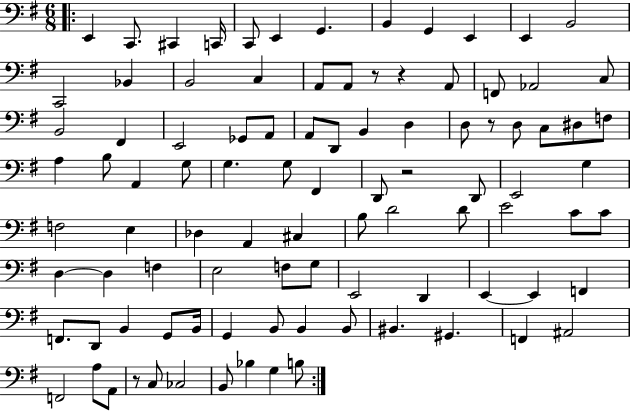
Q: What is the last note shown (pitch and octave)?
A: B3